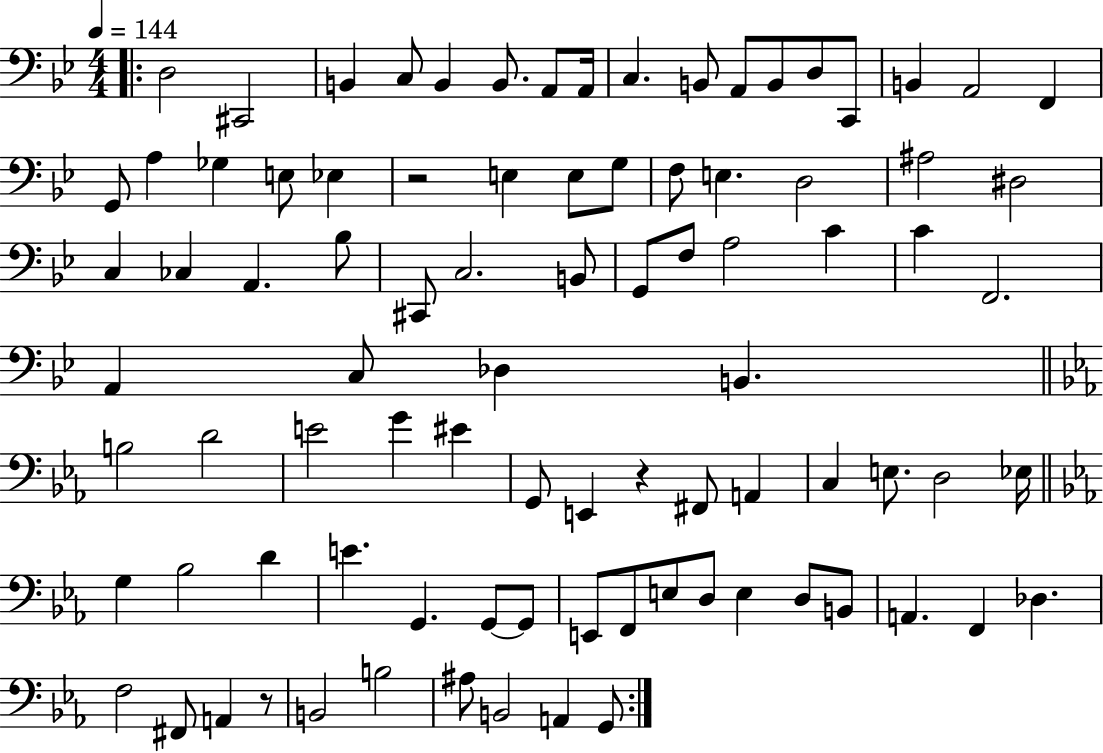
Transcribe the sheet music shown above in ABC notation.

X:1
T:
M:4/4
L:1/8
Q:1/4=144
K:Bb clef=bass
|: D,4 ^C,,4 | =B,,2 C, =B,,2 =B,,3/2 A,, A,,/2 | C,3 =B,, A,, =B,, D, C,, | =B,,2 A,,4 F,,2 |
G,, A,2 _G,2 =E, _E,2 | z4 =E,2 =E, G, | F, =E,3 D,4 | ^A,4 ^D,4 |
C,2 _C,2 A,,3 B, | ^C,, =C,6 =B,, | G,, F, A,4 C2 | C2 F,,6 |
A,,2 C, _D,2 =B,,3 ||
K:Eb clef=bass
=B,4 D4 | =E4 G2 ^E2 | G,, =E,,2 z2 ^F,, =A,,2 | C,2 =E,3/2 D,4 _E,/2 ||
K:Cm clef=bass
G,2 B,4 D2 | =E3 G,,3 G,,- G,, | =E,, F,, =E, D, =E,2 D, =B,, | =A,,3 F,,2 _D,3 |
F,4 ^F,, =A,,2 z | =B,,4 =B,4 | ^A, =B,,4 =A,,2 G,, :|